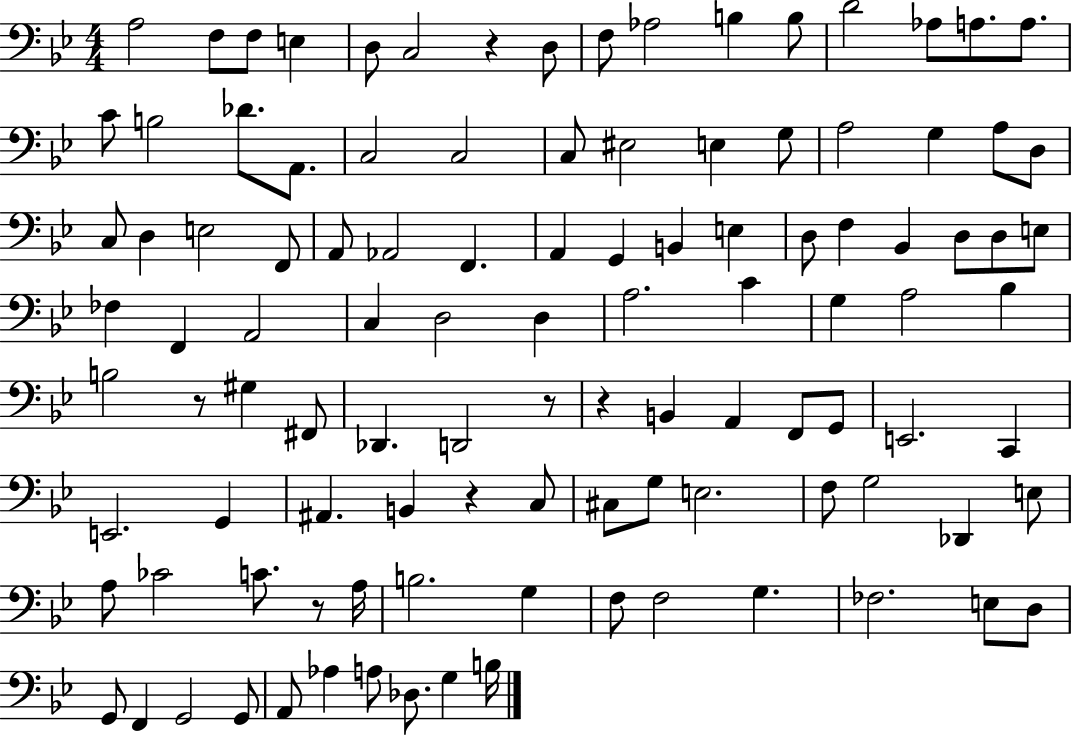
{
  \clef bass
  \numericTimeSignature
  \time 4/4
  \key bes \major
  a2 f8 f8 e4 | d8 c2 r4 d8 | f8 aes2 b4 b8 | d'2 aes8 a8. a8. | \break c'8 b2 des'8. a,8. | c2 c2 | c8 eis2 e4 g8 | a2 g4 a8 d8 | \break c8 d4 e2 f,8 | a,8 aes,2 f,4. | a,4 g,4 b,4 e4 | d8 f4 bes,4 d8 d8 e8 | \break fes4 f,4 a,2 | c4 d2 d4 | a2. c'4 | g4 a2 bes4 | \break b2 r8 gis4 fis,8 | des,4. d,2 r8 | r4 b,4 a,4 f,8 g,8 | e,2. c,4 | \break e,2. g,4 | ais,4. b,4 r4 c8 | cis8 g8 e2. | f8 g2 des,4 e8 | \break a8 ces'2 c'8. r8 a16 | b2. g4 | f8 f2 g4. | fes2. e8 d8 | \break g,8 f,4 g,2 g,8 | a,8 aes4 a8 des8. g4 b16 | \bar "|."
}